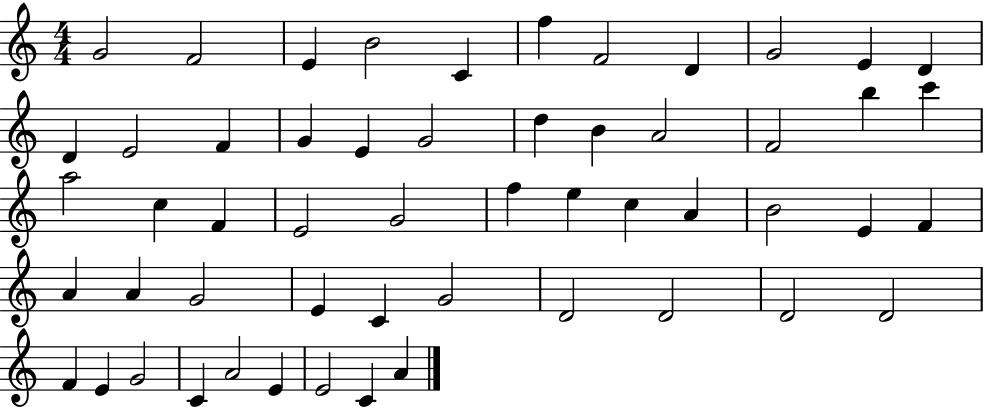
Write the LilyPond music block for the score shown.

{
  \clef treble
  \numericTimeSignature
  \time 4/4
  \key c \major
  g'2 f'2 | e'4 b'2 c'4 | f''4 f'2 d'4 | g'2 e'4 d'4 | \break d'4 e'2 f'4 | g'4 e'4 g'2 | d''4 b'4 a'2 | f'2 b''4 c'''4 | \break a''2 c''4 f'4 | e'2 g'2 | f''4 e''4 c''4 a'4 | b'2 e'4 f'4 | \break a'4 a'4 g'2 | e'4 c'4 g'2 | d'2 d'2 | d'2 d'2 | \break f'4 e'4 g'2 | c'4 a'2 e'4 | e'2 c'4 a'4 | \bar "|."
}